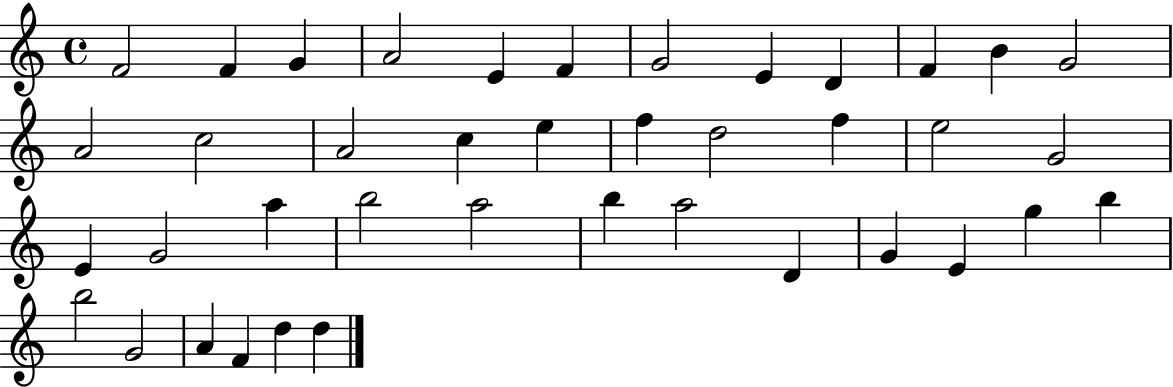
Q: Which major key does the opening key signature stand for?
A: C major